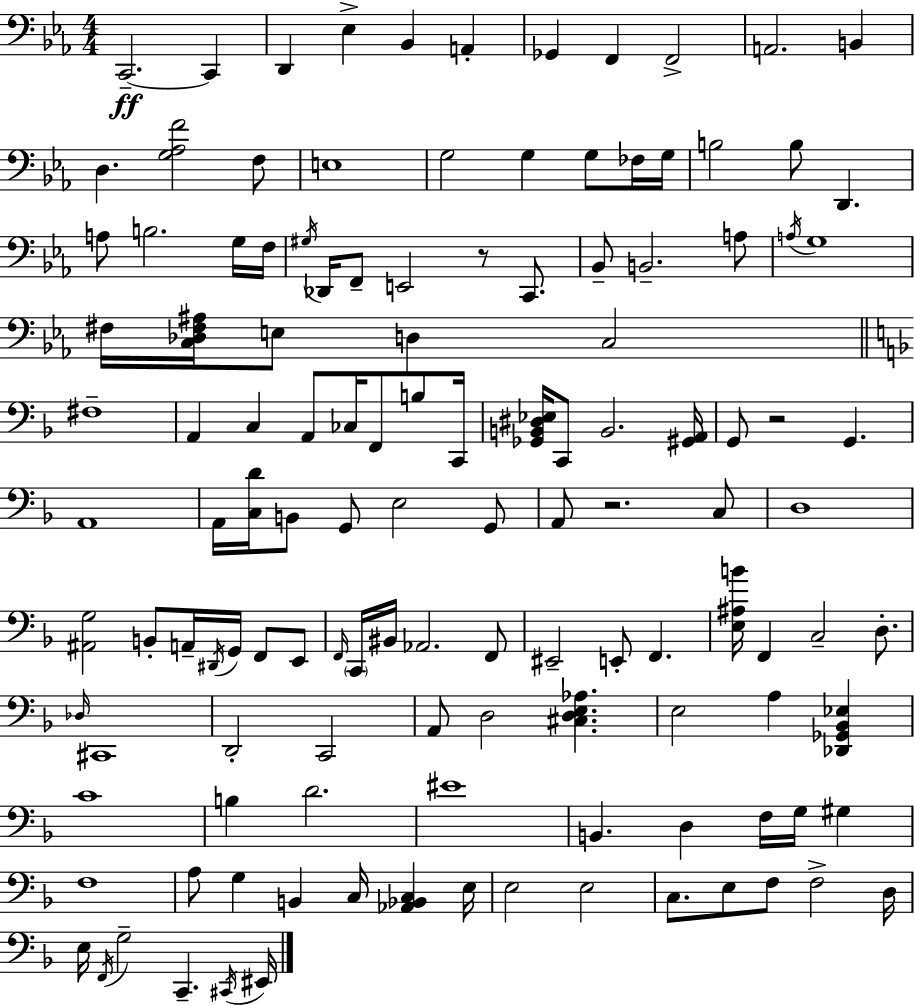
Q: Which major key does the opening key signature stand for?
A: Eb major